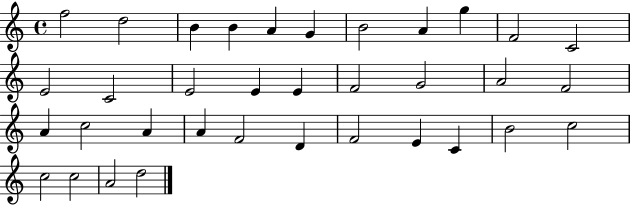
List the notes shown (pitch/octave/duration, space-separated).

F5/h D5/h B4/q B4/q A4/q G4/q B4/h A4/q G5/q F4/h C4/h E4/h C4/h E4/h E4/q E4/q F4/h G4/h A4/h F4/h A4/q C5/h A4/q A4/q F4/h D4/q F4/h E4/q C4/q B4/h C5/h C5/h C5/h A4/h D5/h